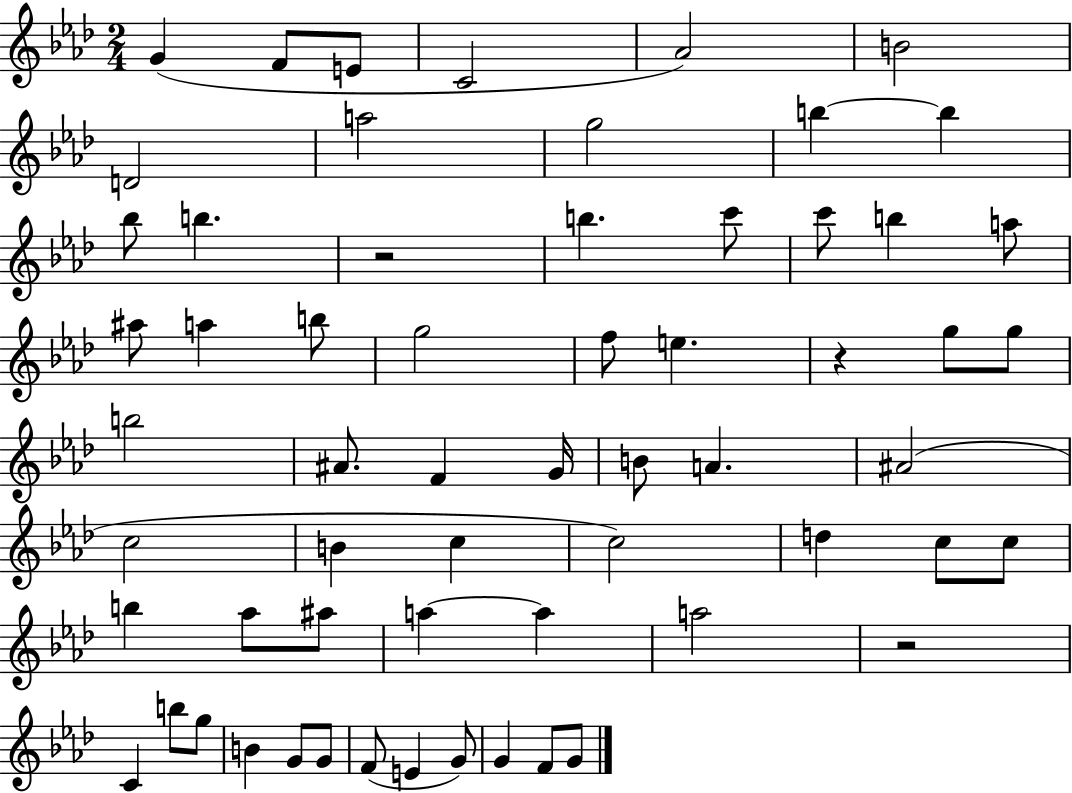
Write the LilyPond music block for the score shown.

{
  \clef treble
  \numericTimeSignature
  \time 2/4
  \key aes \major
  g'4( f'8 e'8 | c'2 | aes'2) | b'2 | \break d'2 | a''2 | g''2 | b''4~ b''4 | \break bes''8 b''4. | r2 | b''4. c'''8 | c'''8 b''4 a''8 | \break ais''8 a''4 b''8 | g''2 | f''8 e''4. | r4 g''8 g''8 | \break b''2 | ais'8. f'4 g'16 | b'8 a'4. | ais'2( | \break c''2 | b'4 c''4 | c''2) | d''4 c''8 c''8 | \break b''4 aes''8 ais''8 | a''4~ a''4 | a''2 | r2 | \break c'4 b''8 g''8 | b'4 g'8 g'8 | f'8( e'4 g'8) | g'4 f'8 g'8 | \break \bar "|."
}